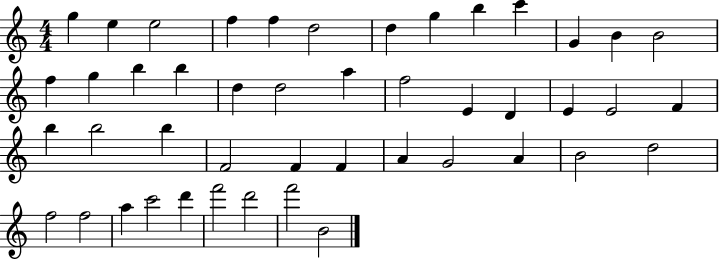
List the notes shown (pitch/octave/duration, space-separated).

G5/q E5/q E5/h F5/q F5/q D5/h D5/q G5/q B5/q C6/q G4/q B4/q B4/h F5/q G5/q B5/q B5/q D5/q D5/h A5/q F5/h E4/q D4/q E4/q E4/h F4/q B5/q B5/h B5/q F4/h F4/q F4/q A4/q G4/h A4/q B4/h D5/h F5/h F5/h A5/q C6/h D6/q F6/h D6/h F6/h B4/h